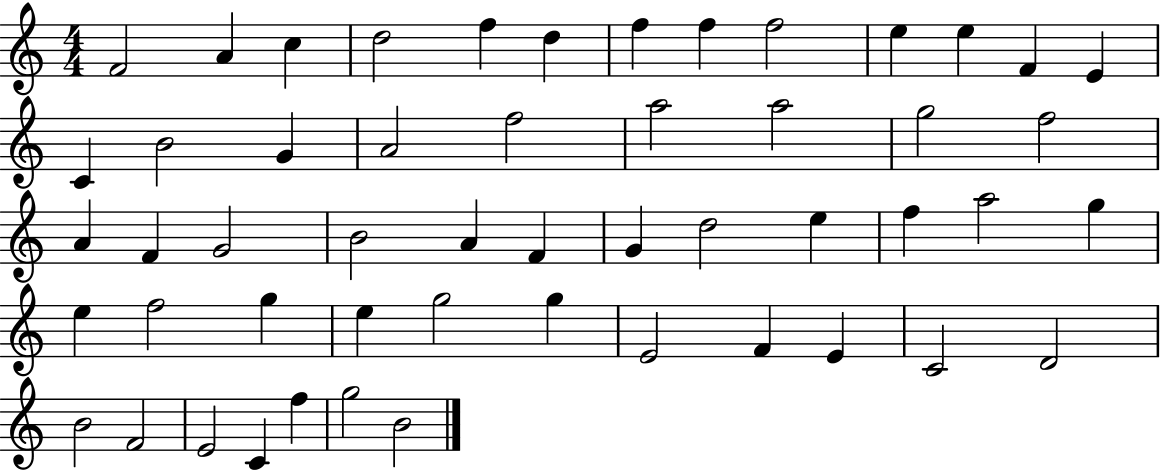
{
  \clef treble
  \numericTimeSignature
  \time 4/4
  \key c \major
  f'2 a'4 c''4 | d''2 f''4 d''4 | f''4 f''4 f''2 | e''4 e''4 f'4 e'4 | \break c'4 b'2 g'4 | a'2 f''2 | a''2 a''2 | g''2 f''2 | \break a'4 f'4 g'2 | b'2 a'4 f'4 | g'4 d''2 e''4 | f''4 a''2 g''4 | \break e''4 f''2 g''4 | e''4 g''2 g''4 | e'2 f'4 e'4 | c'2 d'2 | \break b'2 f'2 | e'2 c'4 f''4 | g''2 b'2 | \bar "|."
}